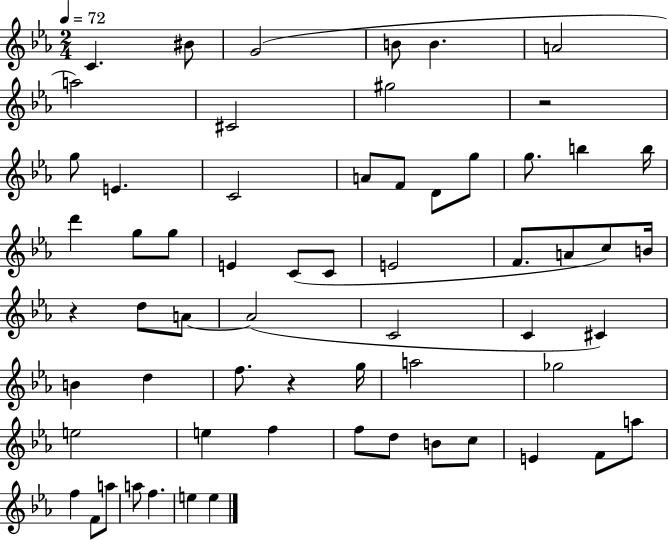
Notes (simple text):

C4/q. B#4/e G4/h B4/e B4/q. A4/h A5/h C#4/h G#5/h R/h G5/e E4/q. C4/h A4/e F4/e D4/e G5/e G5/e. B5/q B5/s D6/q G5/e G5/e E4/q C4/e C4/e E4/h F4/e. A4/e C5/e B4/s R/q D5/e A4/e A4/h C4/h C4/q C#4/q B4/q D5/q F5/e. R/q G5/s A5/h Gb5/h E5/h E5/q F5/q F5/e D5/e B4/e C5/e E4/q F4/e A5/e F5/q F4/e A5/e A5/e F5/q. E5/q E5/q